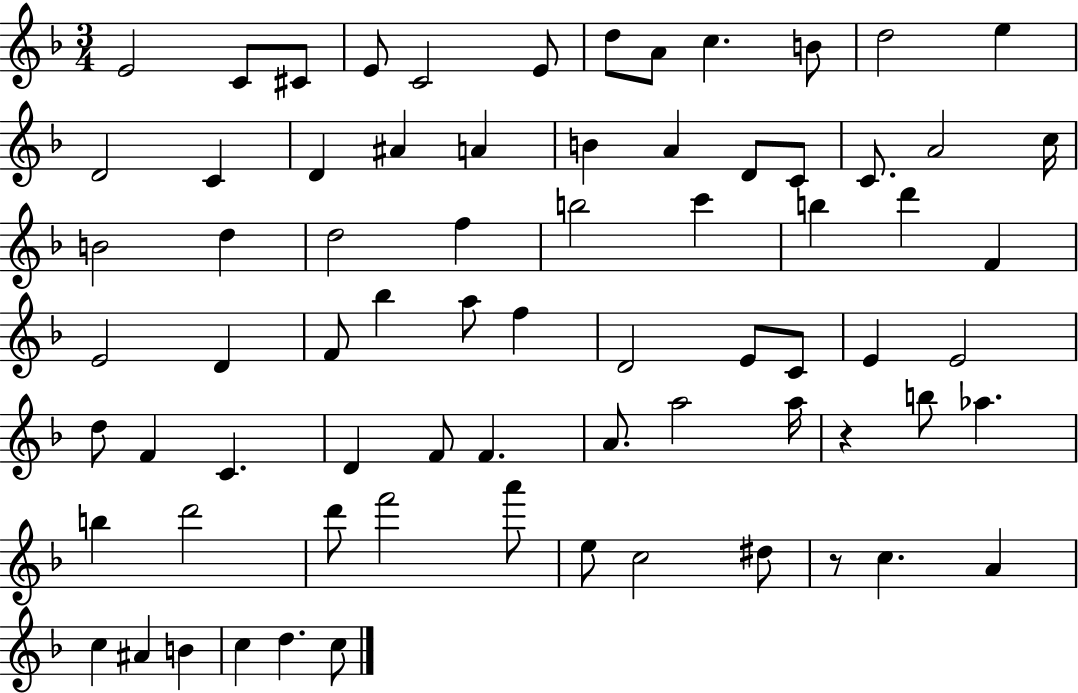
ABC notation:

X:1
T:
M:3/4
L:1/8
K:F
E4 C ^C | E C4 E | d A c3 =B | d4 e2 |
D4 C2 | D2 ^A2 =A2 | =B2 A2 D C | C3/2 A4 c/2 |
=B4 d2 | d4 f2 | =b4 c'2 | =b2 d'2 F2 |
E4 D2 | F b2 a f2 | D4 E C | E2 E4 |
d F2 C3 | D2 F F3 | A3/2 a4 a/2 | z2 =b _a3 |
=b2 d'4 | d' f'4 a' | e c4 ^d | z c3 A2 |
c2 ^A2 =B2 | c2 d3 c |]